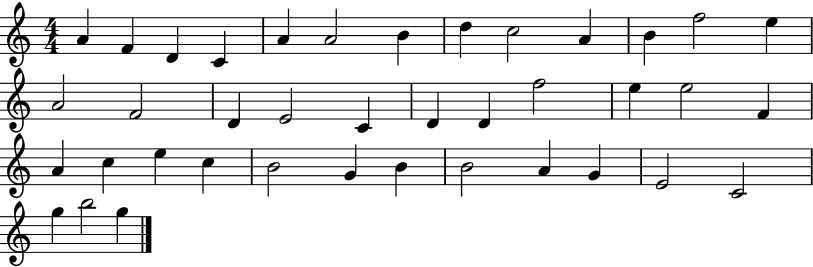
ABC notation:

X:1
T:
M:4/4
L:1/8
K:C
A2 F2 D2 C2 | A2 A4 B2 | d2 c4 A2 | B2 f4 e2 |
A4 F4 | D2 E4 C2 | D2 D2 f4 | e2 e4 F2 |
A2 c2 e2 c2 | B4 G2 B2 | B4 A2 G2 | E4 C4 |
g2 b4 g2 |]